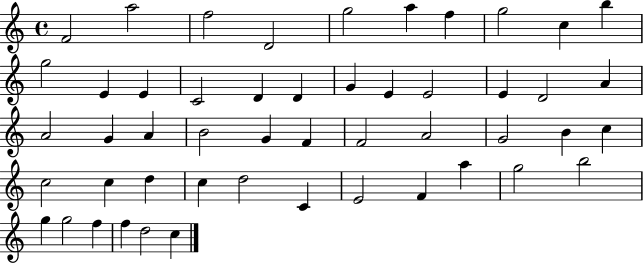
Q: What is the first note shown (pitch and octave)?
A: F4